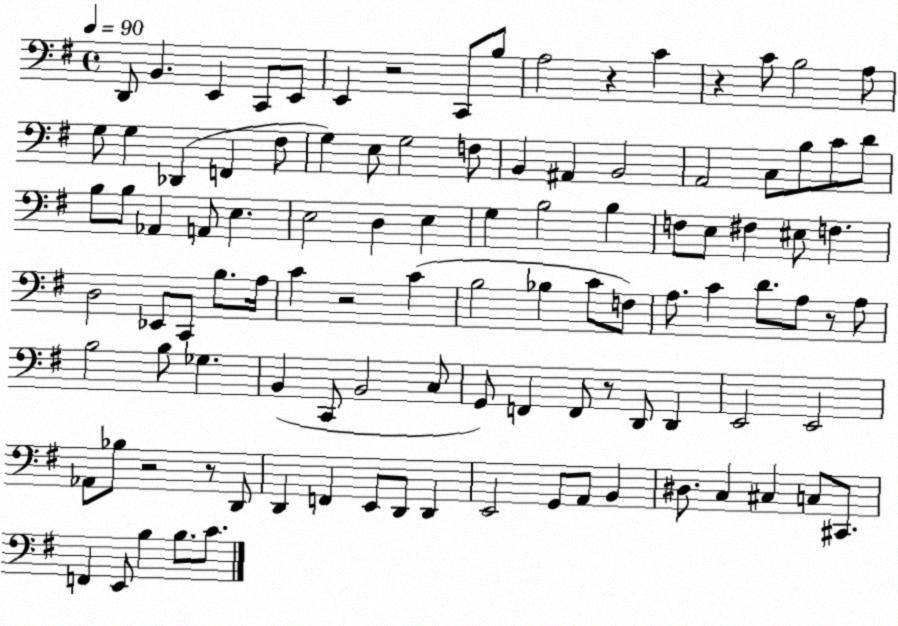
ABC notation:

X:1
T:
M:C
L:1/8
Q:1/4=90
K:G clef=bass
D,, B,,3 E,,2 C,, E,, | E,,2 z4 C,, B, | A,4 z2 C2 | z2 C B,4 A, |
G, G,2 (_D,,2 =F,,2 ^F, | G,2) E, G,4 =F, | B,,2 ^A,,2 B,,4 | A,,4 C, B, C D |
B, B, _A,,2 =A,, E,3 | E,4 D,2 E,2 | G,2 B,4 B,2 | =F, E, ^F,2 ^E, =F,3 |
D,4 _E,, C,, B,3/2 A,/2 | C2 z4 (C2 | B,4 _B,2 C =F,) | A,3/2 C2 D3/2 A, z A, |
B,4 B, _G,3 | (B,,2 C,, B,,4 C, | G,,) =F,,2 =F,, z D,, D,,2 | E,,4 E,,4 |
_A,, _B, z4 z D,, | D,,2 =F,,2 E,, D,, D,,2 | E,,4 G,, A,, B,,2 | ^D,3/2 C,2 ^C,2 =C, ^C,,3/2 |
=F,,2 E,, B,2 B,3/2 C3/2 |]